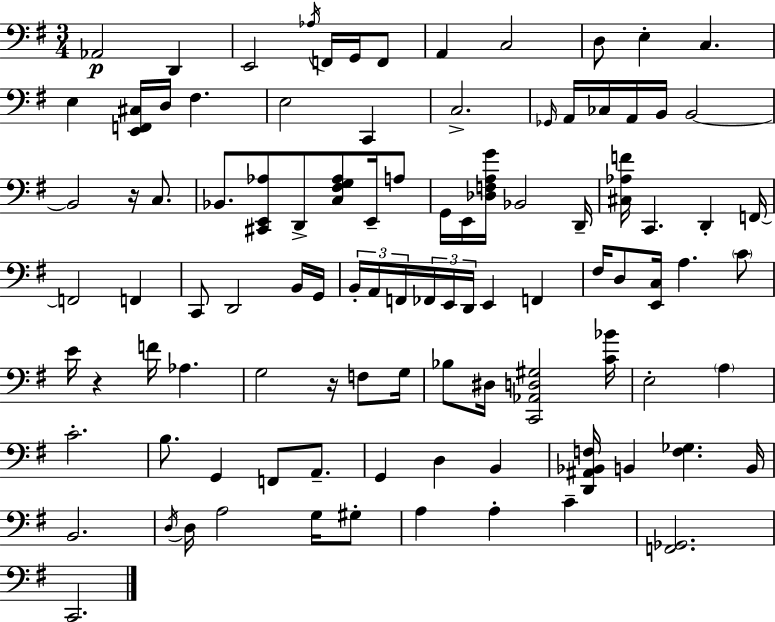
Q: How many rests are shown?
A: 3